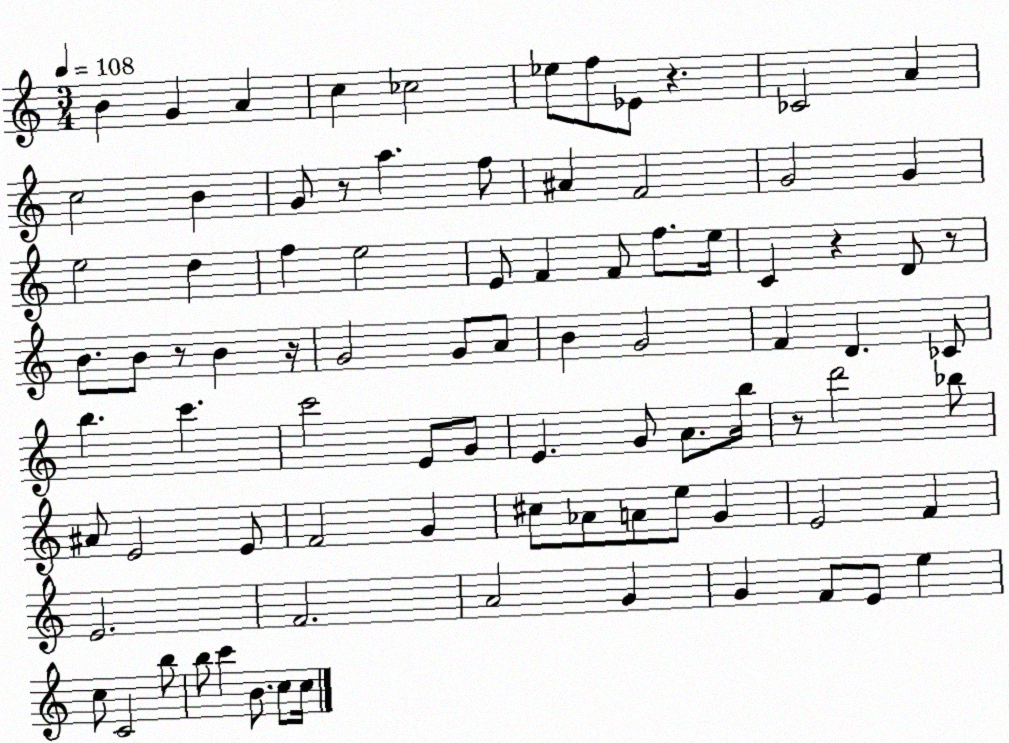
X:1
T:
M:3/4
L:1/8
Q:1/4=108
K:C
B2 G2 A2 | c2 _c4 | _e f _E z3 | _C4 A2 |
c4 B2 | G z a3 f | ^A2 F4 | G4 G2 |
e4 d2 | f2 e4 | E F2 F f3/2 e/2 | C2 z2 D z |
B3/2 B z B2 z/2 | G4 G A | B2 G4 | F2 D3 _C |
b3 c'3 | c'4 E G | E3 G A3/2 b/2 | z d'4 _b |
^A E4 E | F4 G2 | ^c _A =A e G2 | E4 F2 |
E6 | F6 | A4 G2 | G2 F E e2 |
c C4 b | b c'2 B3/2 c c/2 |]